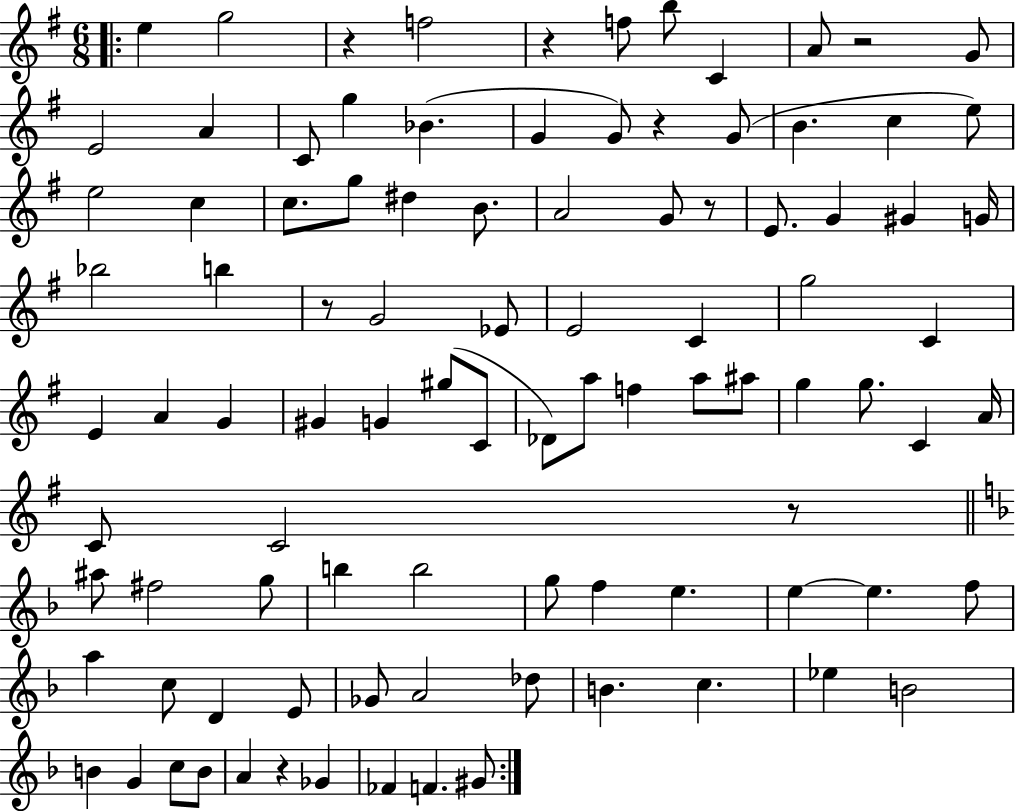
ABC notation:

X:1
T:
M:6/8
L:1/8
K:G
|: e2 g4 | z2 =f4 | z2 =f b C2 | A z4 G |
E4 A2 | C g2 (_B3 | G2 G) z2 (G | B3 c2 e) |
e4 c2 | c3/2 g ^d2 B3/2 | A4 G z | E3/2 G2 ^G2 =G/2 |
_b4 =b2 | z G4 _E | E4 C2 | g4 C2 |
E2 A2 G2 | ^G2 =G2 (^g C | _D) a =f2 a ^a | g2 g3/2 C2 A/2 |
C C4 z ||
K:F
^a ^f4 g | =b2 =b4 | g f2 e3 | e2- e3 f |
a2 c D2 E | _G A4 _d | =B3 c3 | _e2 =B4 |
=B2 G2 c =B | A2 z2 _G2 | _F2 =F3 ^G :|